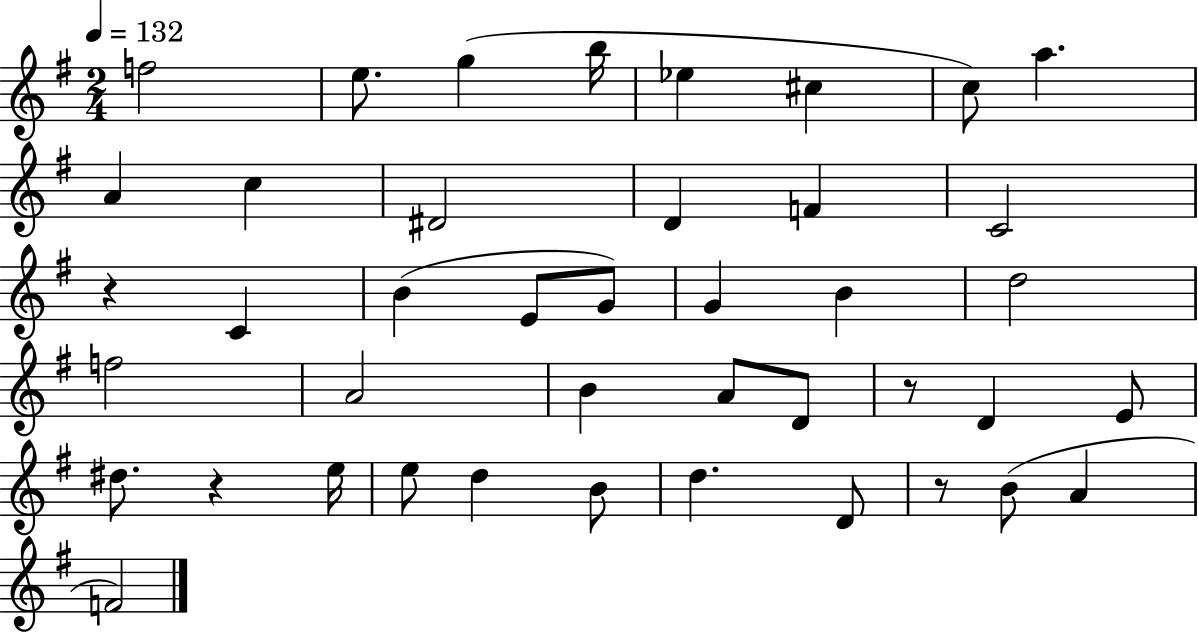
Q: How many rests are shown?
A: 4